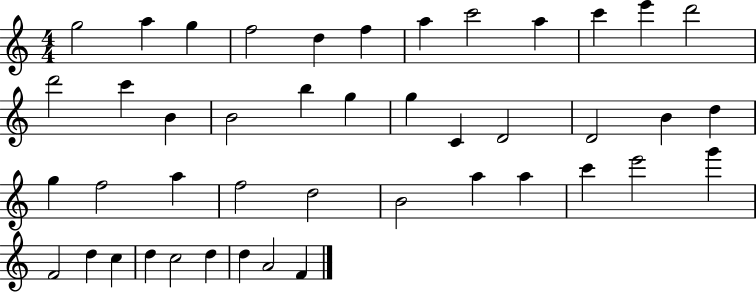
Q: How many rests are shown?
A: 0